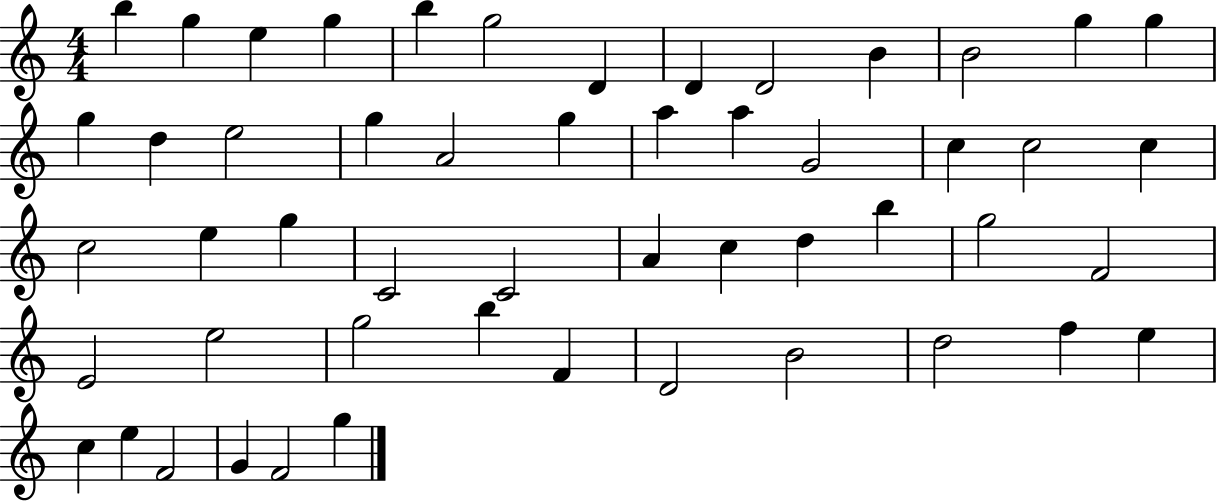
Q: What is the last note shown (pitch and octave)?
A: G5